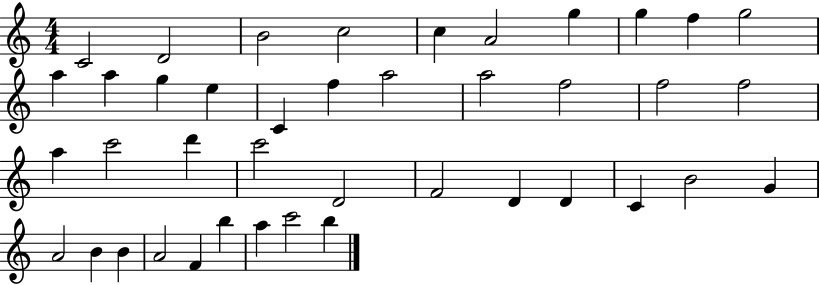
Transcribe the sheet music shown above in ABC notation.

X:1
T:
M:4/4
L:1/8
K:C
C4 D4 | B4 c4 | c2 A4 g2 | g2 f2 g4 |
a2 a2 g2 e2 | C2 f2 a4 | a4 f4 | f4 f4 |
a2 c'4 d'2 | c'4 D4 | F4 D2 D2 | C2 B4 G2 |
A4 B2 B2 | A4 F2 b2 | a2 c'4 b2 |]